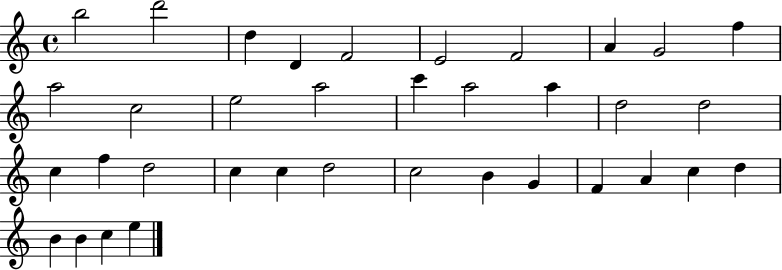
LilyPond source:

{
  \clef treble
  \time 4/4
  \defaultTimeSignature
  \key c \major
  b''2 d'''2 | d''4 d'4 f'2 | e'2 f'2 | a'4 g'2 f''4 | \break a''2 c''2 | e''2 a''2 | c'''4 a''2 a''4 | d''2 d''2 | \break c''4 f''4 d''2 | c''4 c''4 d''2 | c''2 b'4 g'4 | f'4 a'4 c''4 d''4 | \break b'4 b'4 c''4 e''4 | \bar "|."
}